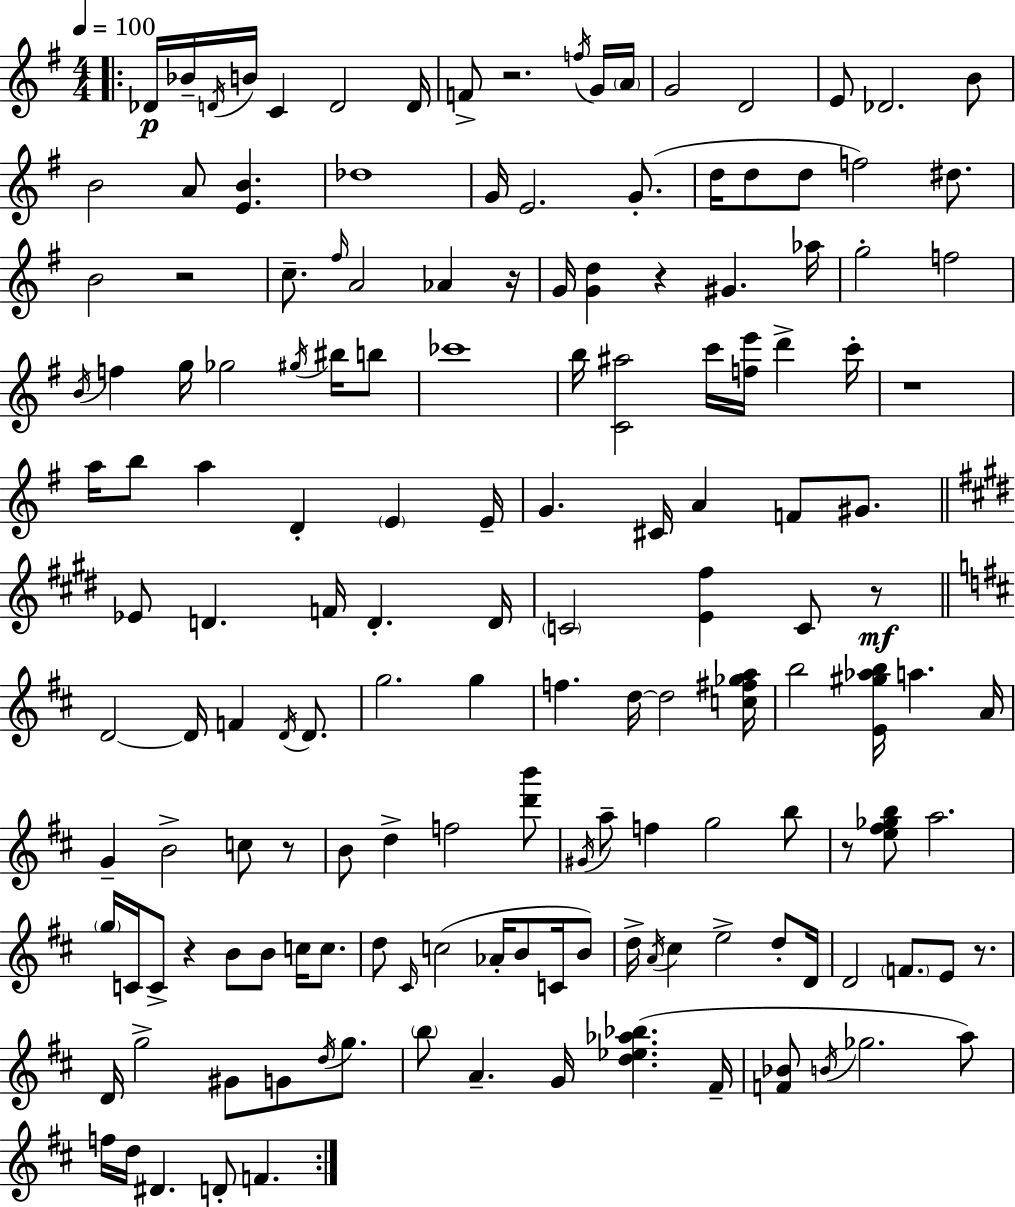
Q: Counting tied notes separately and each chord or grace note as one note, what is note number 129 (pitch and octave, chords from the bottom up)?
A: D5